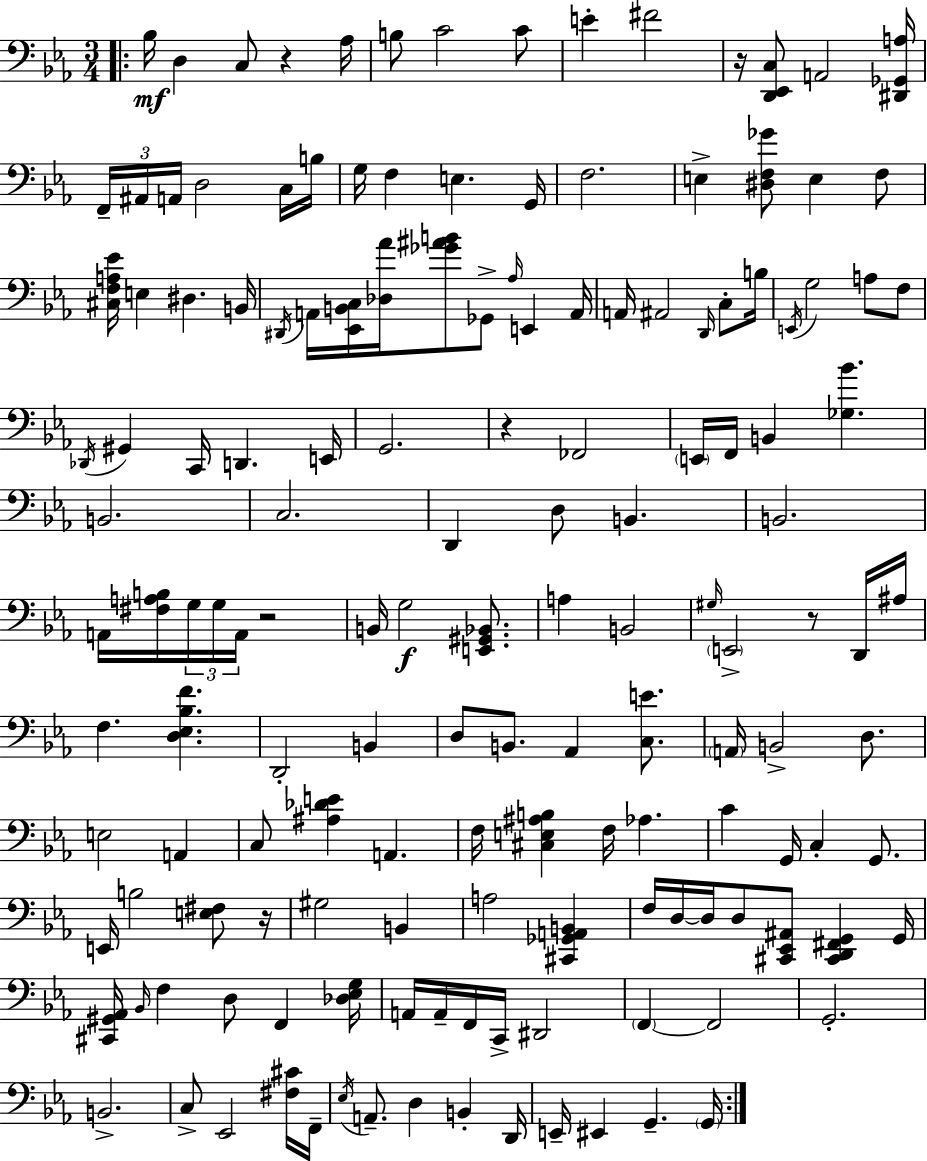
Bb3/s D3/q C3/e R/q Ab3/s B3/e C4/h C4/e E4/q F#4/h R/s [D2,Eb2,C3]/e A2/h [D#2,Gb2,A3]/s 3(F2/s A#2/s A2/s) D3/h C3/s B3/s G3/s F3/q E3/q. G2/s F3/h. E3/q [D#3,F3,Gb4]/e E3/q F3/e [C#3,F3,A3,Eb4]/s E3/q D#3/q. B2/s {D#2/s} A2/s [Eb2,B2,C3]/s [Db3,Ab4]/s [Gb4,A#4,B4]/e Gb2/e {Ab3/s} E2/q A2/s A2/s A#2/h {D2/s} C3/e B3/s {E2/s} G3/h A3/e F3/e {Db2/s} G#2/q C2/s D2/q. E2/s G2/h. R/q Fb2/h E2/s F2/s B2/q [Gb3,Bb4]/q. B2/h. C3/h. D2/q D3/e B2/q. B2/h. A2/s [F#3,A3,B3]/s 3(G3/s G3/s A2/s) R/h B2/s G3/h [E2,G#2,Bb2]/e. A3/q B2/h {G#3/s} E2/h R/e D2/s A#3/s F3/q. [D3,Eb3,Bb3,F4]/q. D2/h B2/q D3/e B2/e. Ab2/q [C3,E4]/e. A2/s B2/h D3/e. E3/h A2/q C3/e [A#3,Db4,E4]/q A2/q. F3/s [C#3,E3,A#3,B3]/q F3/s Ab3/q. C4/q G2/s C3/q G2/e. E2/s B3/h [E3,F#3]/e R/s G#3/h B2/q A3/h [C#2,Gb2,A2,B2]/q F3/s D3/s D3/s D3/e [C#2,Eb2,A#2]/e [C#2,D2,F#2,G2]/q G2/s [C#2,G#2,Ab2]/s {Bb2/s} F3/q D3/e F2/q [Db3,Eb3,G3]/s A2/s A2/s F2/s C2/s D#2/h F2/q F2/h G2/h. B2/h. C3/e Eb2/h [F#3,C#4]/s F2/s {Eb3/s} A2/e. D3/q B2/q D2/s E2/s E#2/q G2/q. G2/s